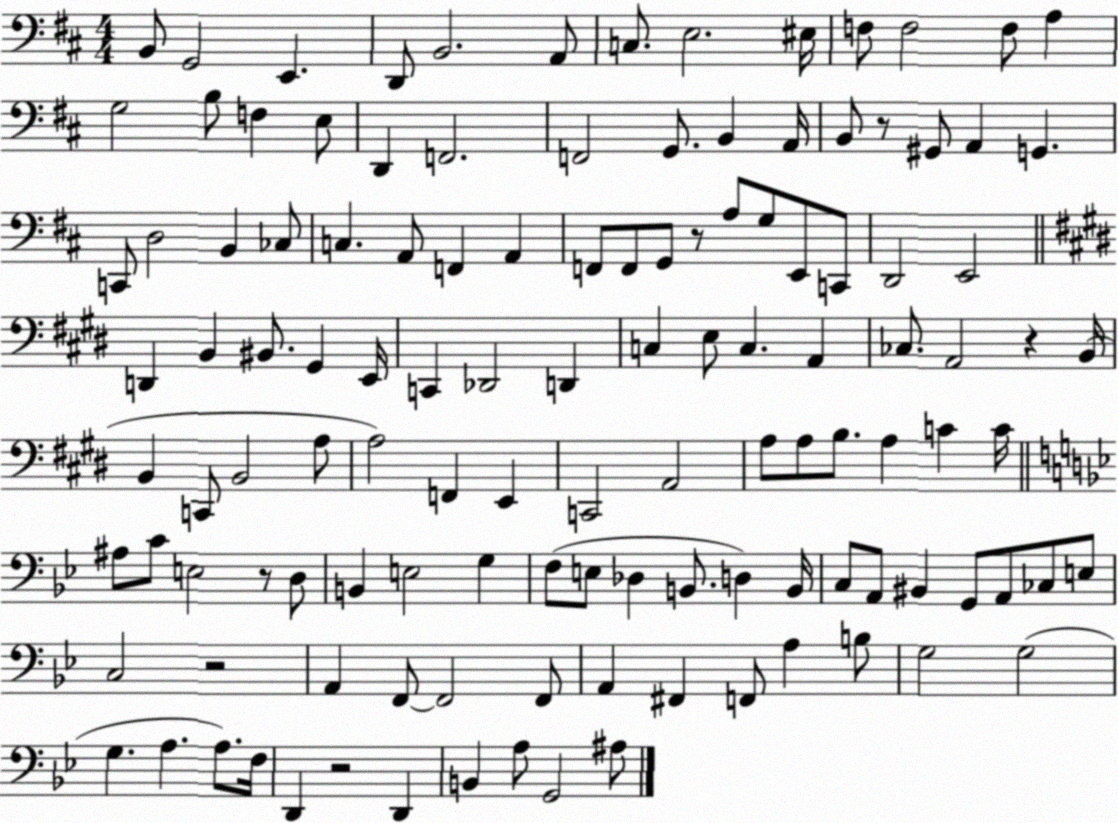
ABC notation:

X:1
T:
M:4/4
L:1/8
K:D clef=bass
B,, G,,4 E,,3 | D,, B,,6 A,, | =C,3/2 E,6 ^E,/2 | =F, =F,4 =F, A,2 |
G,4 B, =F,2 E, | D,,2 =F,,6 | =F,,4 G,,3/2 B,,2 A,,/2 | B,, z ^G,, A,,2 =G,,3 |
=C,, D,4 B,,2 _C, | =C,3 A,, =F,,2 A,,2 | =F,, =F,, G,, z A, G, E,, =C,, | D,,4 E,,4 ||
K:E clef=bass
=D,,2 B,,2 ^B,,3/2 G,,2 E,,/2 | =C,,2 _D,,4 =D,,2 | =C,2 E, =C,3 A,,2 | _C,3/2 A,,4 z2 (B,,/2 |
B,,2 =C,, B,,4 A, | A,4) =F,,2 E,,2 | =C,,4 A,,4 | A, A, B,3/2 A,2 =C2 =C/2 ||
K:Bb clef=bass
^A, C =E,4 z D, | =B,,2 =E,4 G,2 | (F, =E, _D,2 =B,,3/2 =D,2) =B,,/2 | C, A,, ^B,,2 G,, A,, _C, =E, |
C,4 z4 | A,,2 F,,- F,,4 F,, | A,,2 ^F,,2 =F,, A,2 =B, | G,4 (G,4 |
G,3 A,3 A,3/2) F,/2 | D,,2 z4 D,,2 | =B,,2 A, G,,4 ^A, |]